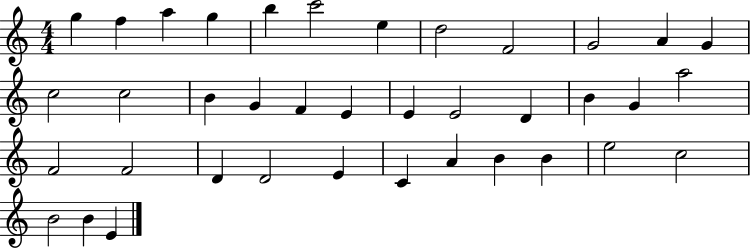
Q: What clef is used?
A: treble